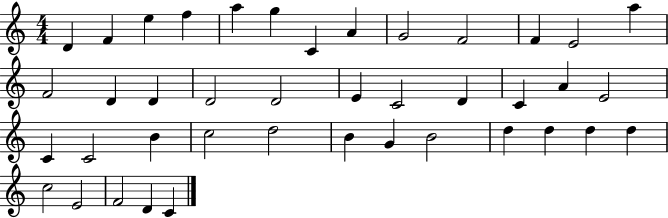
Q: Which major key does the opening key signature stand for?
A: C major